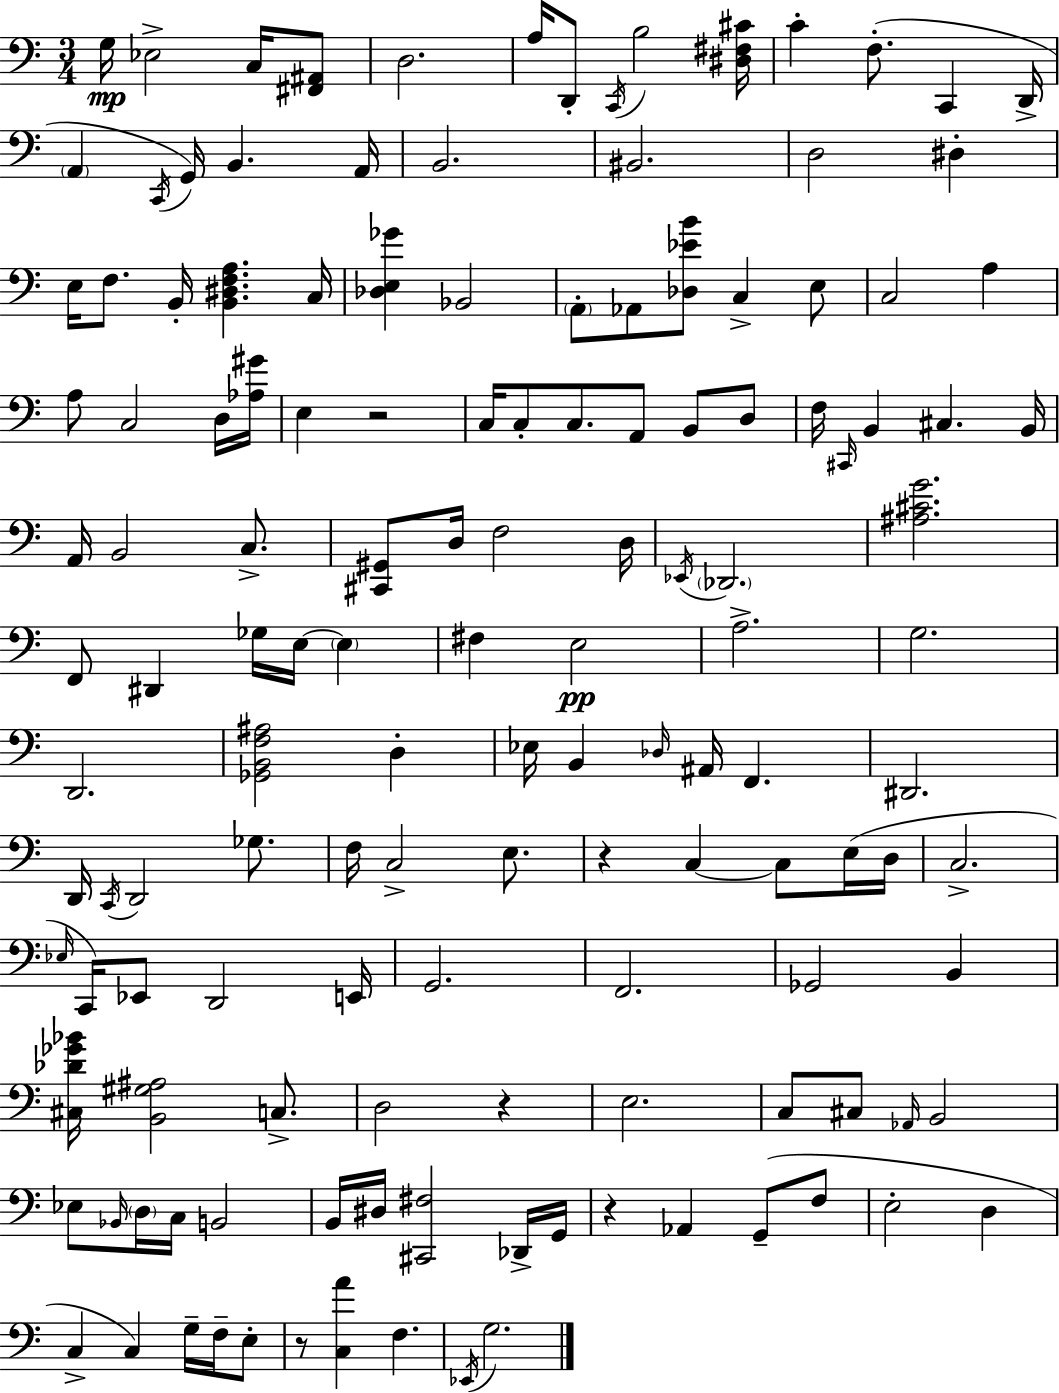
{
  \clef bass
  \numericTimeSignature
  \time 3/4
  \key a \minor
  g16\mp ees2-> c16 <fis, ais,>8 | d2. | a16 d,8-. \acciaccatura { c,16 } b2 <dis fis cis'>16 | c'4-. f8.-.( c,4 d,16-> | \break \parenthesize a,4 \acciaccatura { c,16 } g,16) b,4. a,16 | b,2. | bis,2. | d2 dis4-. | \break e16 f8. b,16-. <b, dis f a>4. c16 | <des e ges'>4 bes,2 | \parenthesize a,8-. aes,8 <des ees' b'>8 c4-> e8 | c2 a4 | \break a8 c2 d16 <aes gis'>16 | e4 r2 | c16 c8-. c8. a,8 b,8 d8 | f16 \grace { cis,16 } b,4 cis4. b,16 | \break a,16 b,2 c8.-> | <cis, gis,>8 d16 f2 d16 | \acciaccatura { ees,16 } \parenthesize des,2. | <ais cis' g'>2. | \break f,8 dis,4 ges16 e16~ \parenthesize e4 | fis4 e2\pp | a2.-> | g2. | \break d,2. | <ges, b, f ais>2 d4-. | ees16 b,4 \grace { des16 } ais,16 f,4. | dis,2. | \break d,16 \acciaccatura { c,16 } d,2 ges8. | f16 c2-> e8. | r4 c4~ c8 e16( d16 | c2.-> | \break \grace { ees16 } c,16) ees,8 d,2 e,16 | g,2. | f,2. | ges,2 b,4 | \break <cis des' ges' bes'>16 <b, gis ais>2 c8.-> | d2 r4 | e2. | c8 cis8 \grace { aes,16 } b,2 | \break ees8 \grace { bes,16 } \parenthesize d16 c16 b,2 | b,16 dis16 <cis, fis>2 des,16-> g,16 | r4 aes,4 g,8--( f8 | e2-. d4 | \break c4-> c4) g16-- f16-- e8-. | r8 <c a'>4 f4. | \acciaccatura { ees,16 } g2. | \bar "|."
}